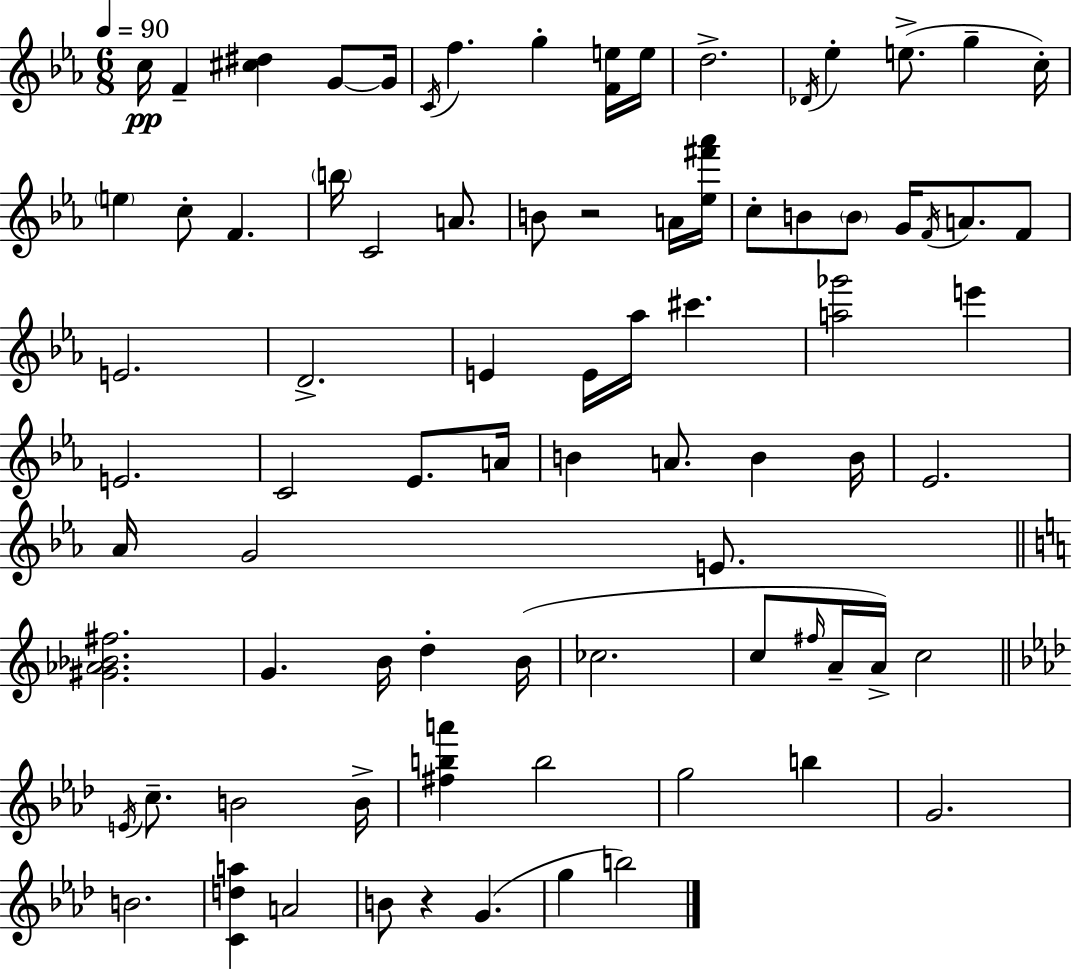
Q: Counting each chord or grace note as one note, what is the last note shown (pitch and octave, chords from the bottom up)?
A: B5